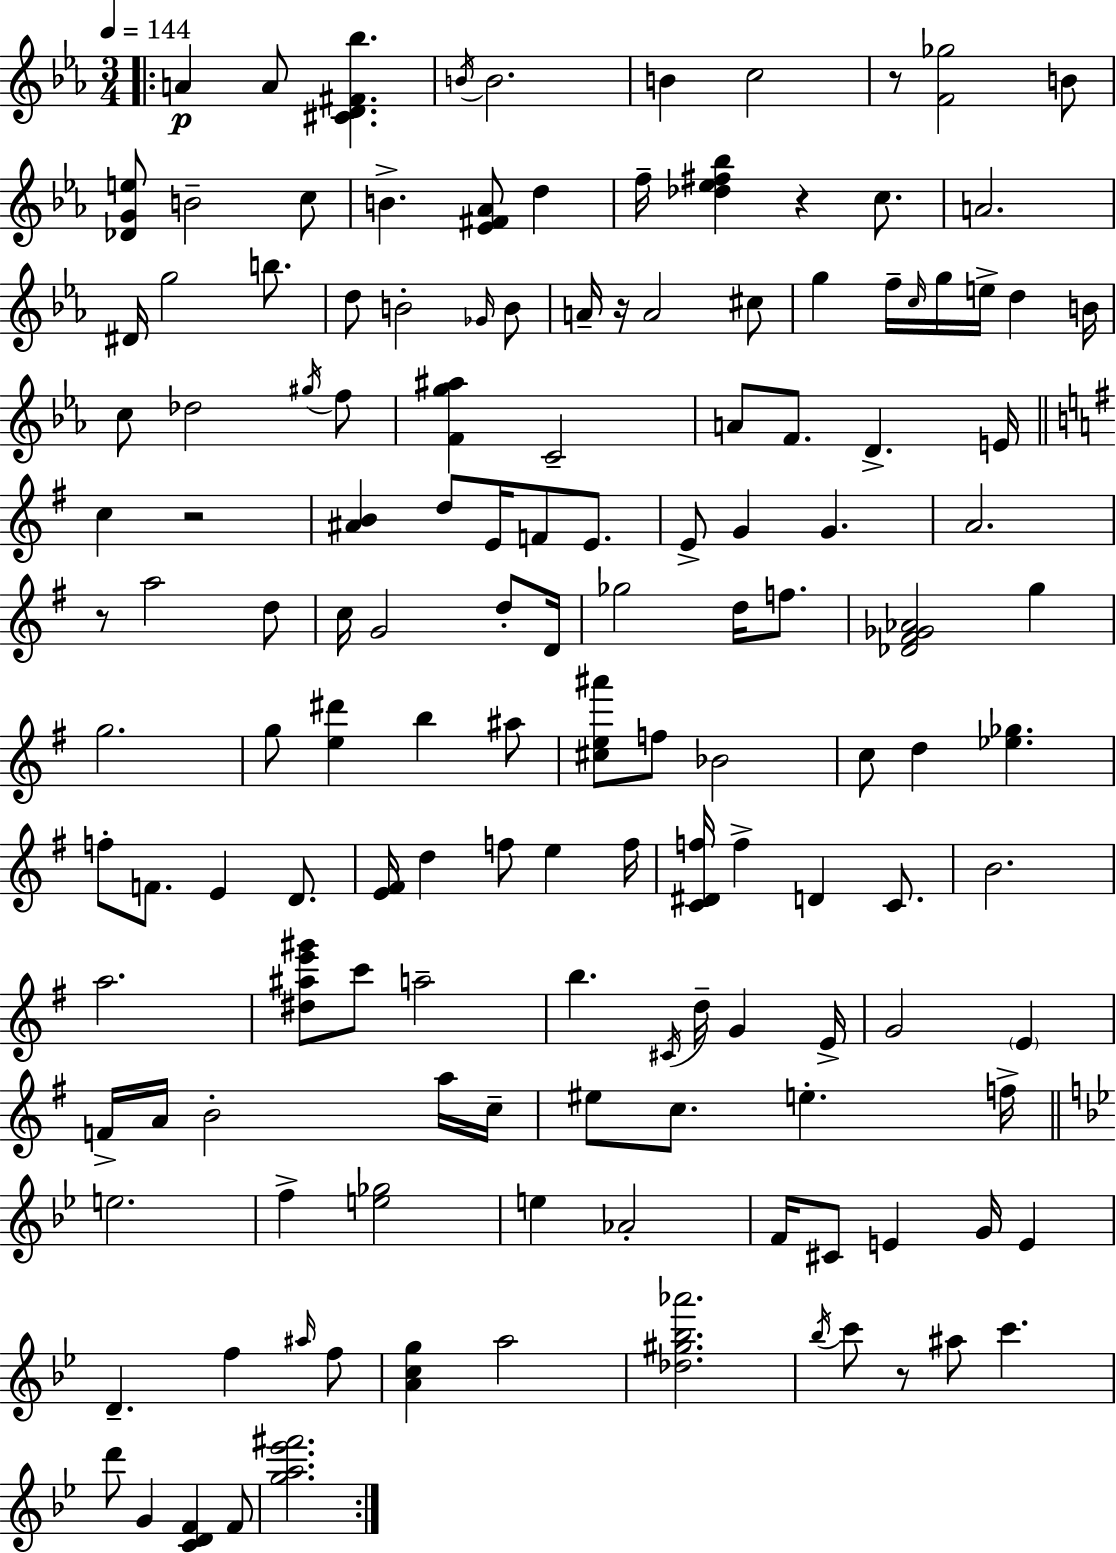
{
  \clef treble
  \numericTimeSignature
  \time 3/4
  \key ees \major
  \tempo 4 = 144
  \repeat volta 2 { \bar ".|:" a'4\p a'8 <cis' d' fis' bes''>4. | \acciaccatura { b'16 } b'2. | b'4 c''2 | r8 <f' ges''>2 b'8 | \break <des' g' e''>8 b'2-- c''8 | b'4.-> <ees' fis' aes'>8 d''4 | f''16-- <des'' ees'' fis'' bes''>4 r4 c''8. | a'2. | \break dis'16 g''2 b''8. | d''8 b'2-. \grace { ges'16 } b'8 | a'16-- r16 a'2 cis''8 | g''4 f''16-- \grace { c''16 } g''16 e''16-> d''4 b'16 | \break c''8 des''2 \acciaccatura { gis''16 } f''8 | <f' g'' ais''>4 c'2-- | a'8 f'8. d'4.-> e'16 | \bar "||" \break \key g \major c''4 r2 | <ais' b'>4 d''8 e'16 f'8 e'8. | e'8-> g'4 g'4. | a'2. | \break r8 a''2 d''8 | c''16 g'2 d''8-. d'16 | ges''2 d''16 f''8. | <des' fis' ges' aes'>2 g''4 | \break g''2. | g''8 <e'' dis'''>4 b''4 ais''8 | <cis'' e'' ais'''>8 f''8 bes'2 | c''8 d''4 <ees'' ges''>4. | \break f''8-. f'8. e'4 d'8. | <e' fis'>16 d''4 f''8 e''4 f''16 | <c' dis' f''>16 f''4-> d'4 c'8. | b'2. | \break a''2. | <dis'' ais'' e''' gis'''>8 c'''8 a''2-- | b''4. \acciaccatura { cis'16 } d''16-- g'4 e'16-> | g'2 \parenthesize e'4 | \break f'16-> a'16 b'2-. a''16 c''16-- | eis''8 c''8. e''4.-. f''16-> | \bar "||" \break \key bes \major e''2. | f''4-> <e'' ges''>2 | e''4 aes'2-. | f'16 cis'8 e'4 g'16 e'4 | \break d'4.-- f''4 \grace { ais''16 } f''8 | <a' c'' g''>4 a''2 | <des'' gis'' bes'' aes'''>2. | \acciaccatura { bes''16 } c'''8 r8 ais''8 c'''4. | \break d'''8 g'4 <c' d' f'>4 f'8 | <g'' a'' ees''' fis'''>2. | }
}